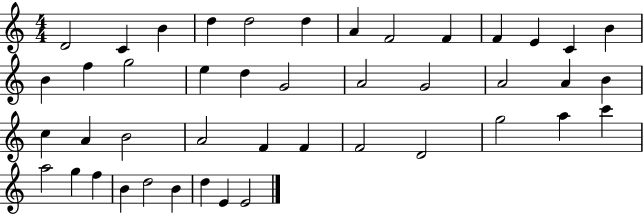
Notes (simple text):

D4/h C4/q B4/q D5/q D5/h D5/q A4/q F4/h F4/q F4/q E4/q C4/q B4/q B4/q F5/q G5/h E5/q D5/q G4/h A4/h G4/h A4/h A4/q B4/q C5/q A4/q B4/h A4/h F4/q F4/q F4/h D4/h G5/h A5/q C6/q A5/h G5/q F5/q B4/q D5/h B4/q D5/q E4/q E4/h